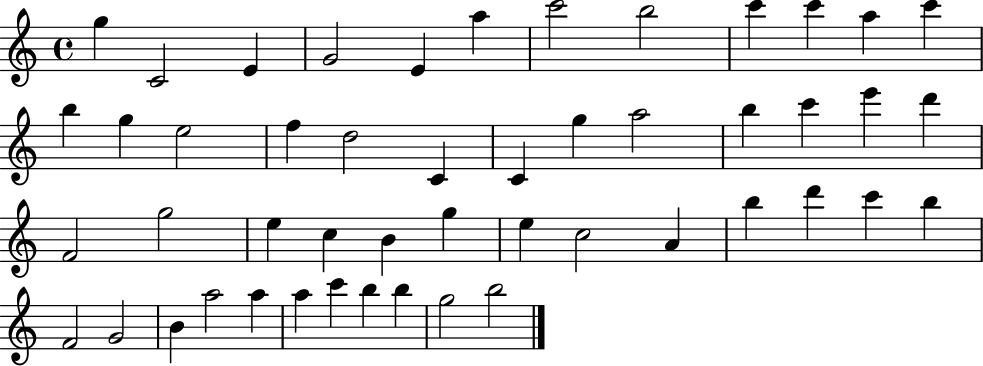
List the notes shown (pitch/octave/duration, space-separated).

G5/q C4/h E4/q G4/h E4/q A5/q C6/h B5/h C6/q C6/q A5/q C6/q B5/q G5/q E5/h F5/q D5/h C4/q C4/q G5/q A5/h B5/q C6/q E6/q D6/q F4/h G5/h E5/q C5/q B4/q G5/q E5/q C5/h A4/q B5/q D6/q C6/q B5/q F4/h G4/h B4/q A5/h A5/q A5/q C6/q B5/q B5/q G5/h B5/h